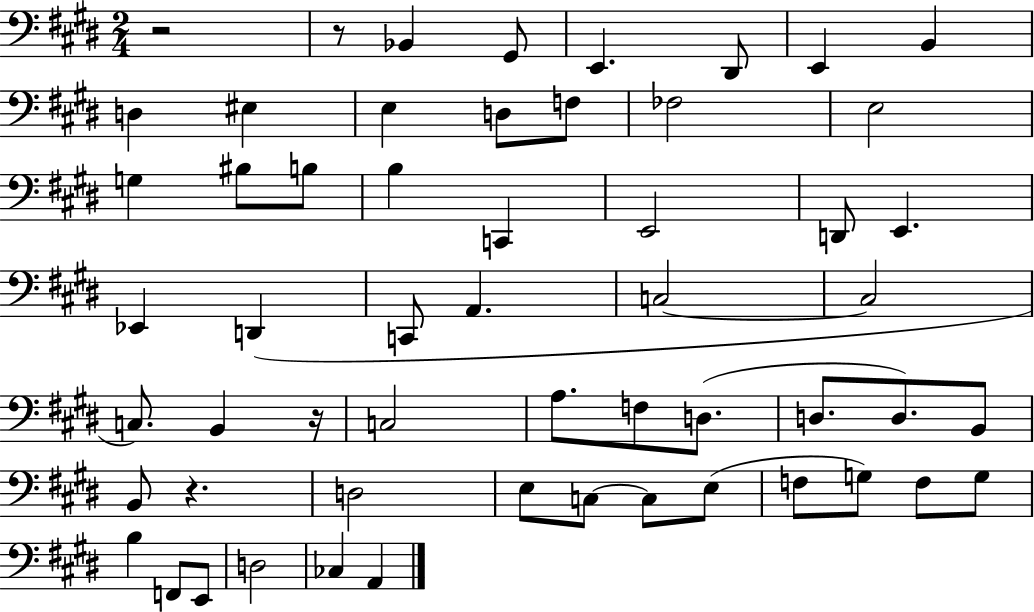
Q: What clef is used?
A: bass